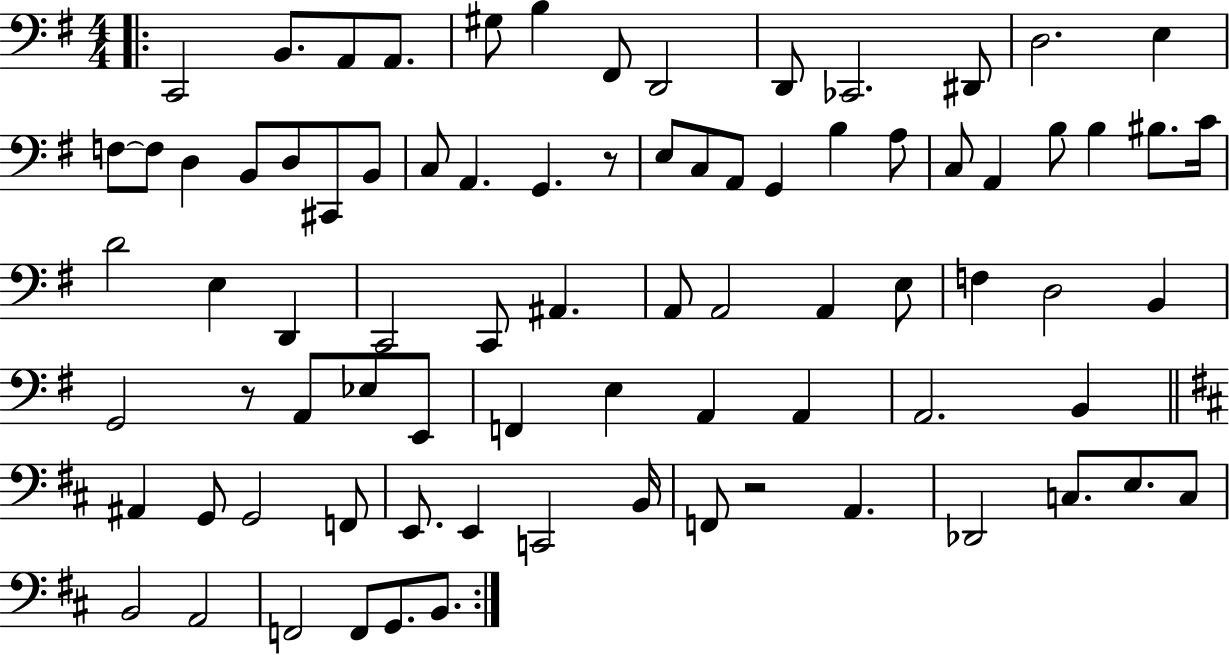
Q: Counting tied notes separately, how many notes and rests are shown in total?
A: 81